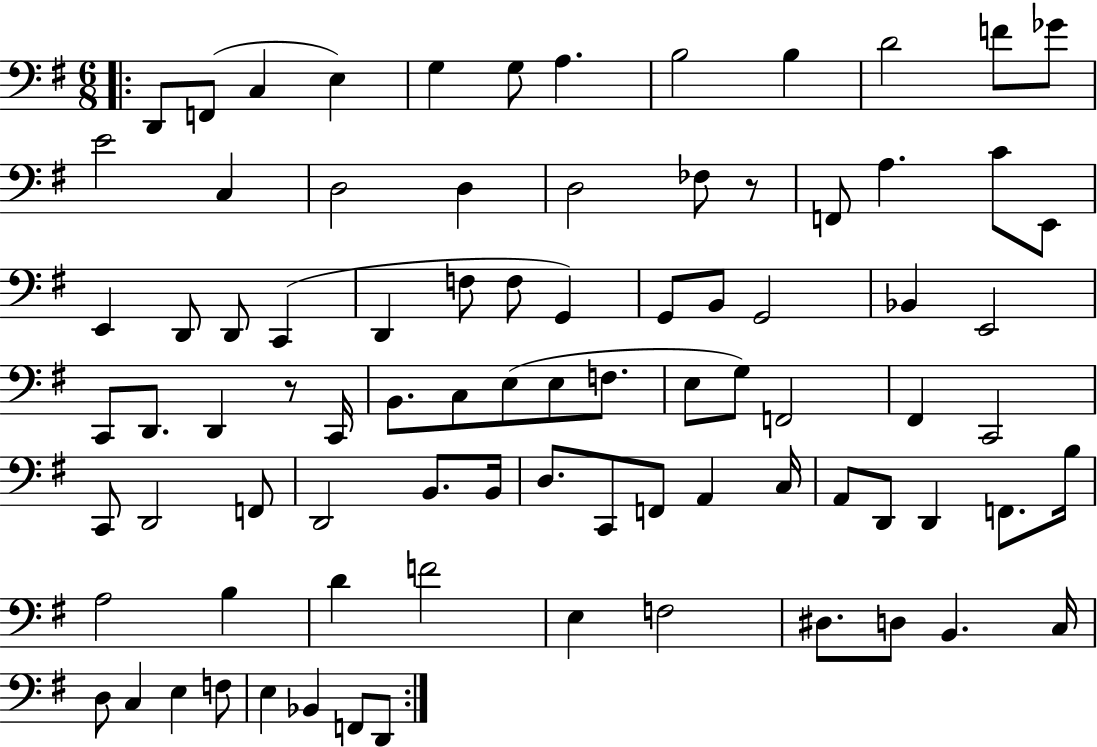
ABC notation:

X:1
T:
M:6/8
L:1/8
K:G clef=bass
|: D,, (=F,, C,2 E,2) | G,2 G, A,3 | B,4 B,2 | D4 =F _G |
E4 C,2 | D,4 D,2 | D,4 _F, z | =F,, A,3 C E,, |
E,,2 D,, D,, (C,,2 | D,,2 =F, =F, G,,2) | G,, B,, G,,4 | _B,,2 E,,4 |
C,, D,,3/2 D,,2 z C,,/2 | B,,3/2 C, (E, E, =F,3/2 | E, G,) =F,,4 | F,,2 C,,4 |
C,, D,,4 =F,, | D,,4 B,,3/2 B,,/2 | D,3/2 C,, =F,, A,,2 C,/2 | A,, D,, D,,2 =F,,3/2 B,/2 |
A,4 B,2 | D2 =F4 | E,2 =F,4 | ^D,3/2 =D, B,,3 C,/2 |
D, C,2 E,2 =F, | E,2 _B,,2 =F,, D,, :|